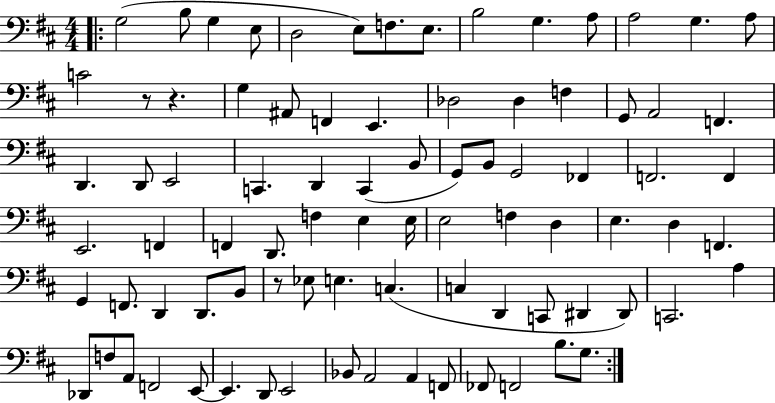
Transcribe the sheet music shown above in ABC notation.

X:1
T:
M:4/4
L:1/8
K:D clef=bass
|: (G,4 B, G,2 E, | D,4 E,) =F,3/2 E,3/2 | B,4 G,3 A, | A,4 G,3 A, |
=C4 z z3 | G,2 ^A,, =F,,2 E,,3 | _D,4 _D,2 =F,2 | G,, A,,4 =F,,3 |
D,,3 D,, E,,4 | =C,,3 D,,2 (=C,,2 B,, | G,,) B,, G,,4 _F,,2 | =F,,6 =F,,2 |
E,,6 =F,,2 | =F,,2 D,,3/2 =F,2 E,2 E,/2 | E,4 =F,2 D,2 | E,3 D,2 =F,,3 |
G,,2 =F,,3/2 D,,2 D,,3/2 B,, | z _E, =E,3 (=C,3 | =C,2 D,,2 =C,, ^D,,2 ^D,,) | =C,,6 A,2 |
_D,, =F, A,, =F,,4 E,,- | E,,3 D,, E,,4 | _B,, A,,4 A,,2 =F,, | _F,, =F,,4 B,3/2 G,3/2 :|